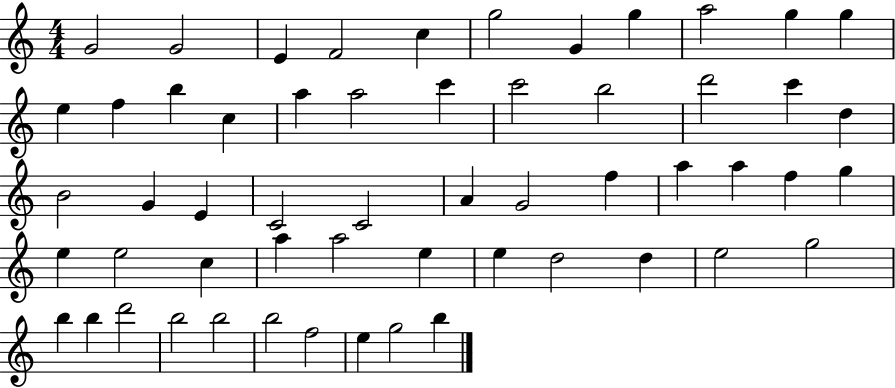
X:1
T:
M:4/4
L:1/8
K:C
G4 G4 | E2 F4 c2 | g4 G2 g2 | a4 g2 g2 |
e2 f2 b2 c2 | a2 a4 c'2 | c'4 b4 | d'4 c'2 d2 |
B4 G2 E2 | C4 C4 | A2 G4 f2 | a2 a2 f2 g2 |
e2 e4 c2 | a2 a4 e2 | e2 d4 d2 | e4 g4 |
b2 b2 d'4 | b4 b4 | b4 f4 | e2 g4 b2 |]